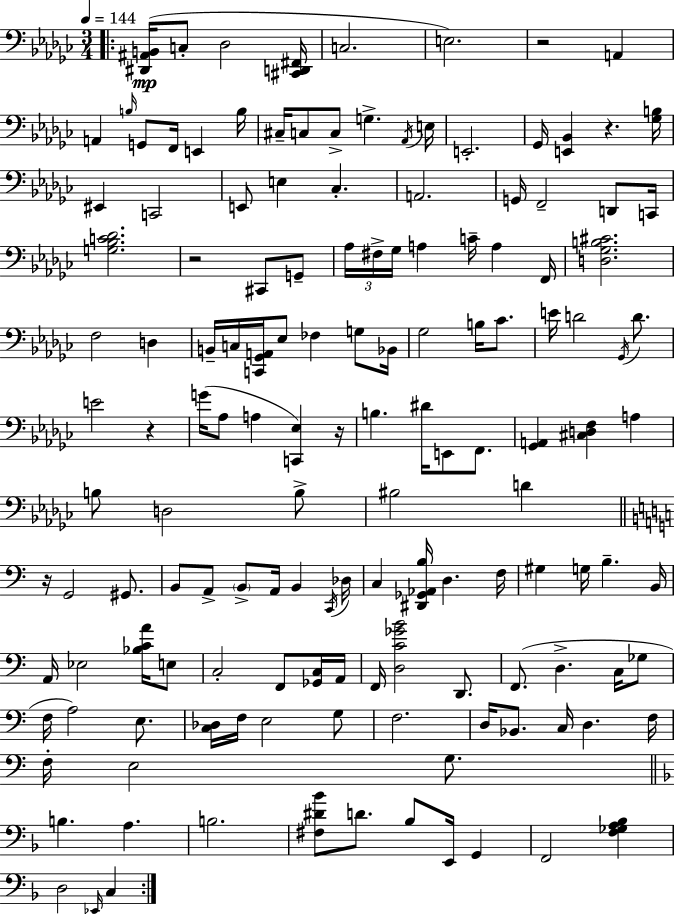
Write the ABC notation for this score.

X:1
T:
M:3/4
L:1/8
Q:1/4=144
K:Ebm clef=bass
|: (!mp![^D,,^A,,=B,,]/2 .=C, _D,4 [^C,,=D,,^F,,]/2 | =C,6 | =E,6) | z4 =A,,2 |
=A,,2 {=B,/2} =G,, F,,/2 =E,,2 =B,/2 | !tenuto!^C,/2 =C, !accent!=C, !accent!=G,3 {/A,,/2} =E,/2 | .=E,,6 | G,,/2 [=E,,B,,]2 z3 [G,=B,]/2 |
^E,,2 =C,,4 | =E,, =E,2 .C,3 | =A,,6 | =G,,/2 !tenuto!F,,4 =D,, =C,,/2 |
[=G,B,=CD]6 | z4 ^C,, !tenuto!=G,, | (3A,/2 !accent!^F,/2 G,/2 =A,2 !tenuto!=C/2 =A,2 =F,,/2 | [=D,G,=B,^C]6 |
F,4 =D,2 | !tenuto!=B,,/2 =C,/2 [=C,,G,,=A,,]/2 E, _F,2 =G, _B,,/2 | G,4 =B,/2 C3/2 | =E/2 =D4 {/G,,/2} =D3/2 |
=E4 z2 | (=G/2 A, =A,2 [=C,,E,]2) z/2 | =B,3 ^D/2 =E,, F,,3/2 | [G,,=A,,]2 [^C,=D,F,]2 =A,2 |
=B, =D,4 !accent!=B, | ^B,4 =D2 ||
K:C clef=bass
z/2 G,,4 ^G,,3/2 | B,, !accent!A,, !accent!B,, A,,/2 B,,2 {/C,,/2} _D,/2 | C,2 [^D,,_G,,_A,,B,]/2 =D,3 F,/2 | ^G,2 =G,/2 !tenuto!B,3 B,,/2 |
A,,/2 _E,4 [_B,CA]/2 =E, | .C,4 F,, [_G,,C,]/2 A,,/2 | F,,/2 [D,C_GB]4 D,,3/2 | (F,,3/2 !accent!D,3 C,/2 _G, |
F,/2 A,4) E,3/2 | [C,_D,]/2 F,/2 E,4 G, | F,6 | D,/2 _B,,3/2 C,/2 D,3 F,/2 |
.F,/2 E,4 G,3/2 ||
K:F clef=bass
=B,3 A,3 | =B,6 | [^F,^DB] =D3/2 B, E,,/2 G,,2 | F,,4 [F,_G,A,B,]2 |
D,4 {_E,,/2} C,2 :|